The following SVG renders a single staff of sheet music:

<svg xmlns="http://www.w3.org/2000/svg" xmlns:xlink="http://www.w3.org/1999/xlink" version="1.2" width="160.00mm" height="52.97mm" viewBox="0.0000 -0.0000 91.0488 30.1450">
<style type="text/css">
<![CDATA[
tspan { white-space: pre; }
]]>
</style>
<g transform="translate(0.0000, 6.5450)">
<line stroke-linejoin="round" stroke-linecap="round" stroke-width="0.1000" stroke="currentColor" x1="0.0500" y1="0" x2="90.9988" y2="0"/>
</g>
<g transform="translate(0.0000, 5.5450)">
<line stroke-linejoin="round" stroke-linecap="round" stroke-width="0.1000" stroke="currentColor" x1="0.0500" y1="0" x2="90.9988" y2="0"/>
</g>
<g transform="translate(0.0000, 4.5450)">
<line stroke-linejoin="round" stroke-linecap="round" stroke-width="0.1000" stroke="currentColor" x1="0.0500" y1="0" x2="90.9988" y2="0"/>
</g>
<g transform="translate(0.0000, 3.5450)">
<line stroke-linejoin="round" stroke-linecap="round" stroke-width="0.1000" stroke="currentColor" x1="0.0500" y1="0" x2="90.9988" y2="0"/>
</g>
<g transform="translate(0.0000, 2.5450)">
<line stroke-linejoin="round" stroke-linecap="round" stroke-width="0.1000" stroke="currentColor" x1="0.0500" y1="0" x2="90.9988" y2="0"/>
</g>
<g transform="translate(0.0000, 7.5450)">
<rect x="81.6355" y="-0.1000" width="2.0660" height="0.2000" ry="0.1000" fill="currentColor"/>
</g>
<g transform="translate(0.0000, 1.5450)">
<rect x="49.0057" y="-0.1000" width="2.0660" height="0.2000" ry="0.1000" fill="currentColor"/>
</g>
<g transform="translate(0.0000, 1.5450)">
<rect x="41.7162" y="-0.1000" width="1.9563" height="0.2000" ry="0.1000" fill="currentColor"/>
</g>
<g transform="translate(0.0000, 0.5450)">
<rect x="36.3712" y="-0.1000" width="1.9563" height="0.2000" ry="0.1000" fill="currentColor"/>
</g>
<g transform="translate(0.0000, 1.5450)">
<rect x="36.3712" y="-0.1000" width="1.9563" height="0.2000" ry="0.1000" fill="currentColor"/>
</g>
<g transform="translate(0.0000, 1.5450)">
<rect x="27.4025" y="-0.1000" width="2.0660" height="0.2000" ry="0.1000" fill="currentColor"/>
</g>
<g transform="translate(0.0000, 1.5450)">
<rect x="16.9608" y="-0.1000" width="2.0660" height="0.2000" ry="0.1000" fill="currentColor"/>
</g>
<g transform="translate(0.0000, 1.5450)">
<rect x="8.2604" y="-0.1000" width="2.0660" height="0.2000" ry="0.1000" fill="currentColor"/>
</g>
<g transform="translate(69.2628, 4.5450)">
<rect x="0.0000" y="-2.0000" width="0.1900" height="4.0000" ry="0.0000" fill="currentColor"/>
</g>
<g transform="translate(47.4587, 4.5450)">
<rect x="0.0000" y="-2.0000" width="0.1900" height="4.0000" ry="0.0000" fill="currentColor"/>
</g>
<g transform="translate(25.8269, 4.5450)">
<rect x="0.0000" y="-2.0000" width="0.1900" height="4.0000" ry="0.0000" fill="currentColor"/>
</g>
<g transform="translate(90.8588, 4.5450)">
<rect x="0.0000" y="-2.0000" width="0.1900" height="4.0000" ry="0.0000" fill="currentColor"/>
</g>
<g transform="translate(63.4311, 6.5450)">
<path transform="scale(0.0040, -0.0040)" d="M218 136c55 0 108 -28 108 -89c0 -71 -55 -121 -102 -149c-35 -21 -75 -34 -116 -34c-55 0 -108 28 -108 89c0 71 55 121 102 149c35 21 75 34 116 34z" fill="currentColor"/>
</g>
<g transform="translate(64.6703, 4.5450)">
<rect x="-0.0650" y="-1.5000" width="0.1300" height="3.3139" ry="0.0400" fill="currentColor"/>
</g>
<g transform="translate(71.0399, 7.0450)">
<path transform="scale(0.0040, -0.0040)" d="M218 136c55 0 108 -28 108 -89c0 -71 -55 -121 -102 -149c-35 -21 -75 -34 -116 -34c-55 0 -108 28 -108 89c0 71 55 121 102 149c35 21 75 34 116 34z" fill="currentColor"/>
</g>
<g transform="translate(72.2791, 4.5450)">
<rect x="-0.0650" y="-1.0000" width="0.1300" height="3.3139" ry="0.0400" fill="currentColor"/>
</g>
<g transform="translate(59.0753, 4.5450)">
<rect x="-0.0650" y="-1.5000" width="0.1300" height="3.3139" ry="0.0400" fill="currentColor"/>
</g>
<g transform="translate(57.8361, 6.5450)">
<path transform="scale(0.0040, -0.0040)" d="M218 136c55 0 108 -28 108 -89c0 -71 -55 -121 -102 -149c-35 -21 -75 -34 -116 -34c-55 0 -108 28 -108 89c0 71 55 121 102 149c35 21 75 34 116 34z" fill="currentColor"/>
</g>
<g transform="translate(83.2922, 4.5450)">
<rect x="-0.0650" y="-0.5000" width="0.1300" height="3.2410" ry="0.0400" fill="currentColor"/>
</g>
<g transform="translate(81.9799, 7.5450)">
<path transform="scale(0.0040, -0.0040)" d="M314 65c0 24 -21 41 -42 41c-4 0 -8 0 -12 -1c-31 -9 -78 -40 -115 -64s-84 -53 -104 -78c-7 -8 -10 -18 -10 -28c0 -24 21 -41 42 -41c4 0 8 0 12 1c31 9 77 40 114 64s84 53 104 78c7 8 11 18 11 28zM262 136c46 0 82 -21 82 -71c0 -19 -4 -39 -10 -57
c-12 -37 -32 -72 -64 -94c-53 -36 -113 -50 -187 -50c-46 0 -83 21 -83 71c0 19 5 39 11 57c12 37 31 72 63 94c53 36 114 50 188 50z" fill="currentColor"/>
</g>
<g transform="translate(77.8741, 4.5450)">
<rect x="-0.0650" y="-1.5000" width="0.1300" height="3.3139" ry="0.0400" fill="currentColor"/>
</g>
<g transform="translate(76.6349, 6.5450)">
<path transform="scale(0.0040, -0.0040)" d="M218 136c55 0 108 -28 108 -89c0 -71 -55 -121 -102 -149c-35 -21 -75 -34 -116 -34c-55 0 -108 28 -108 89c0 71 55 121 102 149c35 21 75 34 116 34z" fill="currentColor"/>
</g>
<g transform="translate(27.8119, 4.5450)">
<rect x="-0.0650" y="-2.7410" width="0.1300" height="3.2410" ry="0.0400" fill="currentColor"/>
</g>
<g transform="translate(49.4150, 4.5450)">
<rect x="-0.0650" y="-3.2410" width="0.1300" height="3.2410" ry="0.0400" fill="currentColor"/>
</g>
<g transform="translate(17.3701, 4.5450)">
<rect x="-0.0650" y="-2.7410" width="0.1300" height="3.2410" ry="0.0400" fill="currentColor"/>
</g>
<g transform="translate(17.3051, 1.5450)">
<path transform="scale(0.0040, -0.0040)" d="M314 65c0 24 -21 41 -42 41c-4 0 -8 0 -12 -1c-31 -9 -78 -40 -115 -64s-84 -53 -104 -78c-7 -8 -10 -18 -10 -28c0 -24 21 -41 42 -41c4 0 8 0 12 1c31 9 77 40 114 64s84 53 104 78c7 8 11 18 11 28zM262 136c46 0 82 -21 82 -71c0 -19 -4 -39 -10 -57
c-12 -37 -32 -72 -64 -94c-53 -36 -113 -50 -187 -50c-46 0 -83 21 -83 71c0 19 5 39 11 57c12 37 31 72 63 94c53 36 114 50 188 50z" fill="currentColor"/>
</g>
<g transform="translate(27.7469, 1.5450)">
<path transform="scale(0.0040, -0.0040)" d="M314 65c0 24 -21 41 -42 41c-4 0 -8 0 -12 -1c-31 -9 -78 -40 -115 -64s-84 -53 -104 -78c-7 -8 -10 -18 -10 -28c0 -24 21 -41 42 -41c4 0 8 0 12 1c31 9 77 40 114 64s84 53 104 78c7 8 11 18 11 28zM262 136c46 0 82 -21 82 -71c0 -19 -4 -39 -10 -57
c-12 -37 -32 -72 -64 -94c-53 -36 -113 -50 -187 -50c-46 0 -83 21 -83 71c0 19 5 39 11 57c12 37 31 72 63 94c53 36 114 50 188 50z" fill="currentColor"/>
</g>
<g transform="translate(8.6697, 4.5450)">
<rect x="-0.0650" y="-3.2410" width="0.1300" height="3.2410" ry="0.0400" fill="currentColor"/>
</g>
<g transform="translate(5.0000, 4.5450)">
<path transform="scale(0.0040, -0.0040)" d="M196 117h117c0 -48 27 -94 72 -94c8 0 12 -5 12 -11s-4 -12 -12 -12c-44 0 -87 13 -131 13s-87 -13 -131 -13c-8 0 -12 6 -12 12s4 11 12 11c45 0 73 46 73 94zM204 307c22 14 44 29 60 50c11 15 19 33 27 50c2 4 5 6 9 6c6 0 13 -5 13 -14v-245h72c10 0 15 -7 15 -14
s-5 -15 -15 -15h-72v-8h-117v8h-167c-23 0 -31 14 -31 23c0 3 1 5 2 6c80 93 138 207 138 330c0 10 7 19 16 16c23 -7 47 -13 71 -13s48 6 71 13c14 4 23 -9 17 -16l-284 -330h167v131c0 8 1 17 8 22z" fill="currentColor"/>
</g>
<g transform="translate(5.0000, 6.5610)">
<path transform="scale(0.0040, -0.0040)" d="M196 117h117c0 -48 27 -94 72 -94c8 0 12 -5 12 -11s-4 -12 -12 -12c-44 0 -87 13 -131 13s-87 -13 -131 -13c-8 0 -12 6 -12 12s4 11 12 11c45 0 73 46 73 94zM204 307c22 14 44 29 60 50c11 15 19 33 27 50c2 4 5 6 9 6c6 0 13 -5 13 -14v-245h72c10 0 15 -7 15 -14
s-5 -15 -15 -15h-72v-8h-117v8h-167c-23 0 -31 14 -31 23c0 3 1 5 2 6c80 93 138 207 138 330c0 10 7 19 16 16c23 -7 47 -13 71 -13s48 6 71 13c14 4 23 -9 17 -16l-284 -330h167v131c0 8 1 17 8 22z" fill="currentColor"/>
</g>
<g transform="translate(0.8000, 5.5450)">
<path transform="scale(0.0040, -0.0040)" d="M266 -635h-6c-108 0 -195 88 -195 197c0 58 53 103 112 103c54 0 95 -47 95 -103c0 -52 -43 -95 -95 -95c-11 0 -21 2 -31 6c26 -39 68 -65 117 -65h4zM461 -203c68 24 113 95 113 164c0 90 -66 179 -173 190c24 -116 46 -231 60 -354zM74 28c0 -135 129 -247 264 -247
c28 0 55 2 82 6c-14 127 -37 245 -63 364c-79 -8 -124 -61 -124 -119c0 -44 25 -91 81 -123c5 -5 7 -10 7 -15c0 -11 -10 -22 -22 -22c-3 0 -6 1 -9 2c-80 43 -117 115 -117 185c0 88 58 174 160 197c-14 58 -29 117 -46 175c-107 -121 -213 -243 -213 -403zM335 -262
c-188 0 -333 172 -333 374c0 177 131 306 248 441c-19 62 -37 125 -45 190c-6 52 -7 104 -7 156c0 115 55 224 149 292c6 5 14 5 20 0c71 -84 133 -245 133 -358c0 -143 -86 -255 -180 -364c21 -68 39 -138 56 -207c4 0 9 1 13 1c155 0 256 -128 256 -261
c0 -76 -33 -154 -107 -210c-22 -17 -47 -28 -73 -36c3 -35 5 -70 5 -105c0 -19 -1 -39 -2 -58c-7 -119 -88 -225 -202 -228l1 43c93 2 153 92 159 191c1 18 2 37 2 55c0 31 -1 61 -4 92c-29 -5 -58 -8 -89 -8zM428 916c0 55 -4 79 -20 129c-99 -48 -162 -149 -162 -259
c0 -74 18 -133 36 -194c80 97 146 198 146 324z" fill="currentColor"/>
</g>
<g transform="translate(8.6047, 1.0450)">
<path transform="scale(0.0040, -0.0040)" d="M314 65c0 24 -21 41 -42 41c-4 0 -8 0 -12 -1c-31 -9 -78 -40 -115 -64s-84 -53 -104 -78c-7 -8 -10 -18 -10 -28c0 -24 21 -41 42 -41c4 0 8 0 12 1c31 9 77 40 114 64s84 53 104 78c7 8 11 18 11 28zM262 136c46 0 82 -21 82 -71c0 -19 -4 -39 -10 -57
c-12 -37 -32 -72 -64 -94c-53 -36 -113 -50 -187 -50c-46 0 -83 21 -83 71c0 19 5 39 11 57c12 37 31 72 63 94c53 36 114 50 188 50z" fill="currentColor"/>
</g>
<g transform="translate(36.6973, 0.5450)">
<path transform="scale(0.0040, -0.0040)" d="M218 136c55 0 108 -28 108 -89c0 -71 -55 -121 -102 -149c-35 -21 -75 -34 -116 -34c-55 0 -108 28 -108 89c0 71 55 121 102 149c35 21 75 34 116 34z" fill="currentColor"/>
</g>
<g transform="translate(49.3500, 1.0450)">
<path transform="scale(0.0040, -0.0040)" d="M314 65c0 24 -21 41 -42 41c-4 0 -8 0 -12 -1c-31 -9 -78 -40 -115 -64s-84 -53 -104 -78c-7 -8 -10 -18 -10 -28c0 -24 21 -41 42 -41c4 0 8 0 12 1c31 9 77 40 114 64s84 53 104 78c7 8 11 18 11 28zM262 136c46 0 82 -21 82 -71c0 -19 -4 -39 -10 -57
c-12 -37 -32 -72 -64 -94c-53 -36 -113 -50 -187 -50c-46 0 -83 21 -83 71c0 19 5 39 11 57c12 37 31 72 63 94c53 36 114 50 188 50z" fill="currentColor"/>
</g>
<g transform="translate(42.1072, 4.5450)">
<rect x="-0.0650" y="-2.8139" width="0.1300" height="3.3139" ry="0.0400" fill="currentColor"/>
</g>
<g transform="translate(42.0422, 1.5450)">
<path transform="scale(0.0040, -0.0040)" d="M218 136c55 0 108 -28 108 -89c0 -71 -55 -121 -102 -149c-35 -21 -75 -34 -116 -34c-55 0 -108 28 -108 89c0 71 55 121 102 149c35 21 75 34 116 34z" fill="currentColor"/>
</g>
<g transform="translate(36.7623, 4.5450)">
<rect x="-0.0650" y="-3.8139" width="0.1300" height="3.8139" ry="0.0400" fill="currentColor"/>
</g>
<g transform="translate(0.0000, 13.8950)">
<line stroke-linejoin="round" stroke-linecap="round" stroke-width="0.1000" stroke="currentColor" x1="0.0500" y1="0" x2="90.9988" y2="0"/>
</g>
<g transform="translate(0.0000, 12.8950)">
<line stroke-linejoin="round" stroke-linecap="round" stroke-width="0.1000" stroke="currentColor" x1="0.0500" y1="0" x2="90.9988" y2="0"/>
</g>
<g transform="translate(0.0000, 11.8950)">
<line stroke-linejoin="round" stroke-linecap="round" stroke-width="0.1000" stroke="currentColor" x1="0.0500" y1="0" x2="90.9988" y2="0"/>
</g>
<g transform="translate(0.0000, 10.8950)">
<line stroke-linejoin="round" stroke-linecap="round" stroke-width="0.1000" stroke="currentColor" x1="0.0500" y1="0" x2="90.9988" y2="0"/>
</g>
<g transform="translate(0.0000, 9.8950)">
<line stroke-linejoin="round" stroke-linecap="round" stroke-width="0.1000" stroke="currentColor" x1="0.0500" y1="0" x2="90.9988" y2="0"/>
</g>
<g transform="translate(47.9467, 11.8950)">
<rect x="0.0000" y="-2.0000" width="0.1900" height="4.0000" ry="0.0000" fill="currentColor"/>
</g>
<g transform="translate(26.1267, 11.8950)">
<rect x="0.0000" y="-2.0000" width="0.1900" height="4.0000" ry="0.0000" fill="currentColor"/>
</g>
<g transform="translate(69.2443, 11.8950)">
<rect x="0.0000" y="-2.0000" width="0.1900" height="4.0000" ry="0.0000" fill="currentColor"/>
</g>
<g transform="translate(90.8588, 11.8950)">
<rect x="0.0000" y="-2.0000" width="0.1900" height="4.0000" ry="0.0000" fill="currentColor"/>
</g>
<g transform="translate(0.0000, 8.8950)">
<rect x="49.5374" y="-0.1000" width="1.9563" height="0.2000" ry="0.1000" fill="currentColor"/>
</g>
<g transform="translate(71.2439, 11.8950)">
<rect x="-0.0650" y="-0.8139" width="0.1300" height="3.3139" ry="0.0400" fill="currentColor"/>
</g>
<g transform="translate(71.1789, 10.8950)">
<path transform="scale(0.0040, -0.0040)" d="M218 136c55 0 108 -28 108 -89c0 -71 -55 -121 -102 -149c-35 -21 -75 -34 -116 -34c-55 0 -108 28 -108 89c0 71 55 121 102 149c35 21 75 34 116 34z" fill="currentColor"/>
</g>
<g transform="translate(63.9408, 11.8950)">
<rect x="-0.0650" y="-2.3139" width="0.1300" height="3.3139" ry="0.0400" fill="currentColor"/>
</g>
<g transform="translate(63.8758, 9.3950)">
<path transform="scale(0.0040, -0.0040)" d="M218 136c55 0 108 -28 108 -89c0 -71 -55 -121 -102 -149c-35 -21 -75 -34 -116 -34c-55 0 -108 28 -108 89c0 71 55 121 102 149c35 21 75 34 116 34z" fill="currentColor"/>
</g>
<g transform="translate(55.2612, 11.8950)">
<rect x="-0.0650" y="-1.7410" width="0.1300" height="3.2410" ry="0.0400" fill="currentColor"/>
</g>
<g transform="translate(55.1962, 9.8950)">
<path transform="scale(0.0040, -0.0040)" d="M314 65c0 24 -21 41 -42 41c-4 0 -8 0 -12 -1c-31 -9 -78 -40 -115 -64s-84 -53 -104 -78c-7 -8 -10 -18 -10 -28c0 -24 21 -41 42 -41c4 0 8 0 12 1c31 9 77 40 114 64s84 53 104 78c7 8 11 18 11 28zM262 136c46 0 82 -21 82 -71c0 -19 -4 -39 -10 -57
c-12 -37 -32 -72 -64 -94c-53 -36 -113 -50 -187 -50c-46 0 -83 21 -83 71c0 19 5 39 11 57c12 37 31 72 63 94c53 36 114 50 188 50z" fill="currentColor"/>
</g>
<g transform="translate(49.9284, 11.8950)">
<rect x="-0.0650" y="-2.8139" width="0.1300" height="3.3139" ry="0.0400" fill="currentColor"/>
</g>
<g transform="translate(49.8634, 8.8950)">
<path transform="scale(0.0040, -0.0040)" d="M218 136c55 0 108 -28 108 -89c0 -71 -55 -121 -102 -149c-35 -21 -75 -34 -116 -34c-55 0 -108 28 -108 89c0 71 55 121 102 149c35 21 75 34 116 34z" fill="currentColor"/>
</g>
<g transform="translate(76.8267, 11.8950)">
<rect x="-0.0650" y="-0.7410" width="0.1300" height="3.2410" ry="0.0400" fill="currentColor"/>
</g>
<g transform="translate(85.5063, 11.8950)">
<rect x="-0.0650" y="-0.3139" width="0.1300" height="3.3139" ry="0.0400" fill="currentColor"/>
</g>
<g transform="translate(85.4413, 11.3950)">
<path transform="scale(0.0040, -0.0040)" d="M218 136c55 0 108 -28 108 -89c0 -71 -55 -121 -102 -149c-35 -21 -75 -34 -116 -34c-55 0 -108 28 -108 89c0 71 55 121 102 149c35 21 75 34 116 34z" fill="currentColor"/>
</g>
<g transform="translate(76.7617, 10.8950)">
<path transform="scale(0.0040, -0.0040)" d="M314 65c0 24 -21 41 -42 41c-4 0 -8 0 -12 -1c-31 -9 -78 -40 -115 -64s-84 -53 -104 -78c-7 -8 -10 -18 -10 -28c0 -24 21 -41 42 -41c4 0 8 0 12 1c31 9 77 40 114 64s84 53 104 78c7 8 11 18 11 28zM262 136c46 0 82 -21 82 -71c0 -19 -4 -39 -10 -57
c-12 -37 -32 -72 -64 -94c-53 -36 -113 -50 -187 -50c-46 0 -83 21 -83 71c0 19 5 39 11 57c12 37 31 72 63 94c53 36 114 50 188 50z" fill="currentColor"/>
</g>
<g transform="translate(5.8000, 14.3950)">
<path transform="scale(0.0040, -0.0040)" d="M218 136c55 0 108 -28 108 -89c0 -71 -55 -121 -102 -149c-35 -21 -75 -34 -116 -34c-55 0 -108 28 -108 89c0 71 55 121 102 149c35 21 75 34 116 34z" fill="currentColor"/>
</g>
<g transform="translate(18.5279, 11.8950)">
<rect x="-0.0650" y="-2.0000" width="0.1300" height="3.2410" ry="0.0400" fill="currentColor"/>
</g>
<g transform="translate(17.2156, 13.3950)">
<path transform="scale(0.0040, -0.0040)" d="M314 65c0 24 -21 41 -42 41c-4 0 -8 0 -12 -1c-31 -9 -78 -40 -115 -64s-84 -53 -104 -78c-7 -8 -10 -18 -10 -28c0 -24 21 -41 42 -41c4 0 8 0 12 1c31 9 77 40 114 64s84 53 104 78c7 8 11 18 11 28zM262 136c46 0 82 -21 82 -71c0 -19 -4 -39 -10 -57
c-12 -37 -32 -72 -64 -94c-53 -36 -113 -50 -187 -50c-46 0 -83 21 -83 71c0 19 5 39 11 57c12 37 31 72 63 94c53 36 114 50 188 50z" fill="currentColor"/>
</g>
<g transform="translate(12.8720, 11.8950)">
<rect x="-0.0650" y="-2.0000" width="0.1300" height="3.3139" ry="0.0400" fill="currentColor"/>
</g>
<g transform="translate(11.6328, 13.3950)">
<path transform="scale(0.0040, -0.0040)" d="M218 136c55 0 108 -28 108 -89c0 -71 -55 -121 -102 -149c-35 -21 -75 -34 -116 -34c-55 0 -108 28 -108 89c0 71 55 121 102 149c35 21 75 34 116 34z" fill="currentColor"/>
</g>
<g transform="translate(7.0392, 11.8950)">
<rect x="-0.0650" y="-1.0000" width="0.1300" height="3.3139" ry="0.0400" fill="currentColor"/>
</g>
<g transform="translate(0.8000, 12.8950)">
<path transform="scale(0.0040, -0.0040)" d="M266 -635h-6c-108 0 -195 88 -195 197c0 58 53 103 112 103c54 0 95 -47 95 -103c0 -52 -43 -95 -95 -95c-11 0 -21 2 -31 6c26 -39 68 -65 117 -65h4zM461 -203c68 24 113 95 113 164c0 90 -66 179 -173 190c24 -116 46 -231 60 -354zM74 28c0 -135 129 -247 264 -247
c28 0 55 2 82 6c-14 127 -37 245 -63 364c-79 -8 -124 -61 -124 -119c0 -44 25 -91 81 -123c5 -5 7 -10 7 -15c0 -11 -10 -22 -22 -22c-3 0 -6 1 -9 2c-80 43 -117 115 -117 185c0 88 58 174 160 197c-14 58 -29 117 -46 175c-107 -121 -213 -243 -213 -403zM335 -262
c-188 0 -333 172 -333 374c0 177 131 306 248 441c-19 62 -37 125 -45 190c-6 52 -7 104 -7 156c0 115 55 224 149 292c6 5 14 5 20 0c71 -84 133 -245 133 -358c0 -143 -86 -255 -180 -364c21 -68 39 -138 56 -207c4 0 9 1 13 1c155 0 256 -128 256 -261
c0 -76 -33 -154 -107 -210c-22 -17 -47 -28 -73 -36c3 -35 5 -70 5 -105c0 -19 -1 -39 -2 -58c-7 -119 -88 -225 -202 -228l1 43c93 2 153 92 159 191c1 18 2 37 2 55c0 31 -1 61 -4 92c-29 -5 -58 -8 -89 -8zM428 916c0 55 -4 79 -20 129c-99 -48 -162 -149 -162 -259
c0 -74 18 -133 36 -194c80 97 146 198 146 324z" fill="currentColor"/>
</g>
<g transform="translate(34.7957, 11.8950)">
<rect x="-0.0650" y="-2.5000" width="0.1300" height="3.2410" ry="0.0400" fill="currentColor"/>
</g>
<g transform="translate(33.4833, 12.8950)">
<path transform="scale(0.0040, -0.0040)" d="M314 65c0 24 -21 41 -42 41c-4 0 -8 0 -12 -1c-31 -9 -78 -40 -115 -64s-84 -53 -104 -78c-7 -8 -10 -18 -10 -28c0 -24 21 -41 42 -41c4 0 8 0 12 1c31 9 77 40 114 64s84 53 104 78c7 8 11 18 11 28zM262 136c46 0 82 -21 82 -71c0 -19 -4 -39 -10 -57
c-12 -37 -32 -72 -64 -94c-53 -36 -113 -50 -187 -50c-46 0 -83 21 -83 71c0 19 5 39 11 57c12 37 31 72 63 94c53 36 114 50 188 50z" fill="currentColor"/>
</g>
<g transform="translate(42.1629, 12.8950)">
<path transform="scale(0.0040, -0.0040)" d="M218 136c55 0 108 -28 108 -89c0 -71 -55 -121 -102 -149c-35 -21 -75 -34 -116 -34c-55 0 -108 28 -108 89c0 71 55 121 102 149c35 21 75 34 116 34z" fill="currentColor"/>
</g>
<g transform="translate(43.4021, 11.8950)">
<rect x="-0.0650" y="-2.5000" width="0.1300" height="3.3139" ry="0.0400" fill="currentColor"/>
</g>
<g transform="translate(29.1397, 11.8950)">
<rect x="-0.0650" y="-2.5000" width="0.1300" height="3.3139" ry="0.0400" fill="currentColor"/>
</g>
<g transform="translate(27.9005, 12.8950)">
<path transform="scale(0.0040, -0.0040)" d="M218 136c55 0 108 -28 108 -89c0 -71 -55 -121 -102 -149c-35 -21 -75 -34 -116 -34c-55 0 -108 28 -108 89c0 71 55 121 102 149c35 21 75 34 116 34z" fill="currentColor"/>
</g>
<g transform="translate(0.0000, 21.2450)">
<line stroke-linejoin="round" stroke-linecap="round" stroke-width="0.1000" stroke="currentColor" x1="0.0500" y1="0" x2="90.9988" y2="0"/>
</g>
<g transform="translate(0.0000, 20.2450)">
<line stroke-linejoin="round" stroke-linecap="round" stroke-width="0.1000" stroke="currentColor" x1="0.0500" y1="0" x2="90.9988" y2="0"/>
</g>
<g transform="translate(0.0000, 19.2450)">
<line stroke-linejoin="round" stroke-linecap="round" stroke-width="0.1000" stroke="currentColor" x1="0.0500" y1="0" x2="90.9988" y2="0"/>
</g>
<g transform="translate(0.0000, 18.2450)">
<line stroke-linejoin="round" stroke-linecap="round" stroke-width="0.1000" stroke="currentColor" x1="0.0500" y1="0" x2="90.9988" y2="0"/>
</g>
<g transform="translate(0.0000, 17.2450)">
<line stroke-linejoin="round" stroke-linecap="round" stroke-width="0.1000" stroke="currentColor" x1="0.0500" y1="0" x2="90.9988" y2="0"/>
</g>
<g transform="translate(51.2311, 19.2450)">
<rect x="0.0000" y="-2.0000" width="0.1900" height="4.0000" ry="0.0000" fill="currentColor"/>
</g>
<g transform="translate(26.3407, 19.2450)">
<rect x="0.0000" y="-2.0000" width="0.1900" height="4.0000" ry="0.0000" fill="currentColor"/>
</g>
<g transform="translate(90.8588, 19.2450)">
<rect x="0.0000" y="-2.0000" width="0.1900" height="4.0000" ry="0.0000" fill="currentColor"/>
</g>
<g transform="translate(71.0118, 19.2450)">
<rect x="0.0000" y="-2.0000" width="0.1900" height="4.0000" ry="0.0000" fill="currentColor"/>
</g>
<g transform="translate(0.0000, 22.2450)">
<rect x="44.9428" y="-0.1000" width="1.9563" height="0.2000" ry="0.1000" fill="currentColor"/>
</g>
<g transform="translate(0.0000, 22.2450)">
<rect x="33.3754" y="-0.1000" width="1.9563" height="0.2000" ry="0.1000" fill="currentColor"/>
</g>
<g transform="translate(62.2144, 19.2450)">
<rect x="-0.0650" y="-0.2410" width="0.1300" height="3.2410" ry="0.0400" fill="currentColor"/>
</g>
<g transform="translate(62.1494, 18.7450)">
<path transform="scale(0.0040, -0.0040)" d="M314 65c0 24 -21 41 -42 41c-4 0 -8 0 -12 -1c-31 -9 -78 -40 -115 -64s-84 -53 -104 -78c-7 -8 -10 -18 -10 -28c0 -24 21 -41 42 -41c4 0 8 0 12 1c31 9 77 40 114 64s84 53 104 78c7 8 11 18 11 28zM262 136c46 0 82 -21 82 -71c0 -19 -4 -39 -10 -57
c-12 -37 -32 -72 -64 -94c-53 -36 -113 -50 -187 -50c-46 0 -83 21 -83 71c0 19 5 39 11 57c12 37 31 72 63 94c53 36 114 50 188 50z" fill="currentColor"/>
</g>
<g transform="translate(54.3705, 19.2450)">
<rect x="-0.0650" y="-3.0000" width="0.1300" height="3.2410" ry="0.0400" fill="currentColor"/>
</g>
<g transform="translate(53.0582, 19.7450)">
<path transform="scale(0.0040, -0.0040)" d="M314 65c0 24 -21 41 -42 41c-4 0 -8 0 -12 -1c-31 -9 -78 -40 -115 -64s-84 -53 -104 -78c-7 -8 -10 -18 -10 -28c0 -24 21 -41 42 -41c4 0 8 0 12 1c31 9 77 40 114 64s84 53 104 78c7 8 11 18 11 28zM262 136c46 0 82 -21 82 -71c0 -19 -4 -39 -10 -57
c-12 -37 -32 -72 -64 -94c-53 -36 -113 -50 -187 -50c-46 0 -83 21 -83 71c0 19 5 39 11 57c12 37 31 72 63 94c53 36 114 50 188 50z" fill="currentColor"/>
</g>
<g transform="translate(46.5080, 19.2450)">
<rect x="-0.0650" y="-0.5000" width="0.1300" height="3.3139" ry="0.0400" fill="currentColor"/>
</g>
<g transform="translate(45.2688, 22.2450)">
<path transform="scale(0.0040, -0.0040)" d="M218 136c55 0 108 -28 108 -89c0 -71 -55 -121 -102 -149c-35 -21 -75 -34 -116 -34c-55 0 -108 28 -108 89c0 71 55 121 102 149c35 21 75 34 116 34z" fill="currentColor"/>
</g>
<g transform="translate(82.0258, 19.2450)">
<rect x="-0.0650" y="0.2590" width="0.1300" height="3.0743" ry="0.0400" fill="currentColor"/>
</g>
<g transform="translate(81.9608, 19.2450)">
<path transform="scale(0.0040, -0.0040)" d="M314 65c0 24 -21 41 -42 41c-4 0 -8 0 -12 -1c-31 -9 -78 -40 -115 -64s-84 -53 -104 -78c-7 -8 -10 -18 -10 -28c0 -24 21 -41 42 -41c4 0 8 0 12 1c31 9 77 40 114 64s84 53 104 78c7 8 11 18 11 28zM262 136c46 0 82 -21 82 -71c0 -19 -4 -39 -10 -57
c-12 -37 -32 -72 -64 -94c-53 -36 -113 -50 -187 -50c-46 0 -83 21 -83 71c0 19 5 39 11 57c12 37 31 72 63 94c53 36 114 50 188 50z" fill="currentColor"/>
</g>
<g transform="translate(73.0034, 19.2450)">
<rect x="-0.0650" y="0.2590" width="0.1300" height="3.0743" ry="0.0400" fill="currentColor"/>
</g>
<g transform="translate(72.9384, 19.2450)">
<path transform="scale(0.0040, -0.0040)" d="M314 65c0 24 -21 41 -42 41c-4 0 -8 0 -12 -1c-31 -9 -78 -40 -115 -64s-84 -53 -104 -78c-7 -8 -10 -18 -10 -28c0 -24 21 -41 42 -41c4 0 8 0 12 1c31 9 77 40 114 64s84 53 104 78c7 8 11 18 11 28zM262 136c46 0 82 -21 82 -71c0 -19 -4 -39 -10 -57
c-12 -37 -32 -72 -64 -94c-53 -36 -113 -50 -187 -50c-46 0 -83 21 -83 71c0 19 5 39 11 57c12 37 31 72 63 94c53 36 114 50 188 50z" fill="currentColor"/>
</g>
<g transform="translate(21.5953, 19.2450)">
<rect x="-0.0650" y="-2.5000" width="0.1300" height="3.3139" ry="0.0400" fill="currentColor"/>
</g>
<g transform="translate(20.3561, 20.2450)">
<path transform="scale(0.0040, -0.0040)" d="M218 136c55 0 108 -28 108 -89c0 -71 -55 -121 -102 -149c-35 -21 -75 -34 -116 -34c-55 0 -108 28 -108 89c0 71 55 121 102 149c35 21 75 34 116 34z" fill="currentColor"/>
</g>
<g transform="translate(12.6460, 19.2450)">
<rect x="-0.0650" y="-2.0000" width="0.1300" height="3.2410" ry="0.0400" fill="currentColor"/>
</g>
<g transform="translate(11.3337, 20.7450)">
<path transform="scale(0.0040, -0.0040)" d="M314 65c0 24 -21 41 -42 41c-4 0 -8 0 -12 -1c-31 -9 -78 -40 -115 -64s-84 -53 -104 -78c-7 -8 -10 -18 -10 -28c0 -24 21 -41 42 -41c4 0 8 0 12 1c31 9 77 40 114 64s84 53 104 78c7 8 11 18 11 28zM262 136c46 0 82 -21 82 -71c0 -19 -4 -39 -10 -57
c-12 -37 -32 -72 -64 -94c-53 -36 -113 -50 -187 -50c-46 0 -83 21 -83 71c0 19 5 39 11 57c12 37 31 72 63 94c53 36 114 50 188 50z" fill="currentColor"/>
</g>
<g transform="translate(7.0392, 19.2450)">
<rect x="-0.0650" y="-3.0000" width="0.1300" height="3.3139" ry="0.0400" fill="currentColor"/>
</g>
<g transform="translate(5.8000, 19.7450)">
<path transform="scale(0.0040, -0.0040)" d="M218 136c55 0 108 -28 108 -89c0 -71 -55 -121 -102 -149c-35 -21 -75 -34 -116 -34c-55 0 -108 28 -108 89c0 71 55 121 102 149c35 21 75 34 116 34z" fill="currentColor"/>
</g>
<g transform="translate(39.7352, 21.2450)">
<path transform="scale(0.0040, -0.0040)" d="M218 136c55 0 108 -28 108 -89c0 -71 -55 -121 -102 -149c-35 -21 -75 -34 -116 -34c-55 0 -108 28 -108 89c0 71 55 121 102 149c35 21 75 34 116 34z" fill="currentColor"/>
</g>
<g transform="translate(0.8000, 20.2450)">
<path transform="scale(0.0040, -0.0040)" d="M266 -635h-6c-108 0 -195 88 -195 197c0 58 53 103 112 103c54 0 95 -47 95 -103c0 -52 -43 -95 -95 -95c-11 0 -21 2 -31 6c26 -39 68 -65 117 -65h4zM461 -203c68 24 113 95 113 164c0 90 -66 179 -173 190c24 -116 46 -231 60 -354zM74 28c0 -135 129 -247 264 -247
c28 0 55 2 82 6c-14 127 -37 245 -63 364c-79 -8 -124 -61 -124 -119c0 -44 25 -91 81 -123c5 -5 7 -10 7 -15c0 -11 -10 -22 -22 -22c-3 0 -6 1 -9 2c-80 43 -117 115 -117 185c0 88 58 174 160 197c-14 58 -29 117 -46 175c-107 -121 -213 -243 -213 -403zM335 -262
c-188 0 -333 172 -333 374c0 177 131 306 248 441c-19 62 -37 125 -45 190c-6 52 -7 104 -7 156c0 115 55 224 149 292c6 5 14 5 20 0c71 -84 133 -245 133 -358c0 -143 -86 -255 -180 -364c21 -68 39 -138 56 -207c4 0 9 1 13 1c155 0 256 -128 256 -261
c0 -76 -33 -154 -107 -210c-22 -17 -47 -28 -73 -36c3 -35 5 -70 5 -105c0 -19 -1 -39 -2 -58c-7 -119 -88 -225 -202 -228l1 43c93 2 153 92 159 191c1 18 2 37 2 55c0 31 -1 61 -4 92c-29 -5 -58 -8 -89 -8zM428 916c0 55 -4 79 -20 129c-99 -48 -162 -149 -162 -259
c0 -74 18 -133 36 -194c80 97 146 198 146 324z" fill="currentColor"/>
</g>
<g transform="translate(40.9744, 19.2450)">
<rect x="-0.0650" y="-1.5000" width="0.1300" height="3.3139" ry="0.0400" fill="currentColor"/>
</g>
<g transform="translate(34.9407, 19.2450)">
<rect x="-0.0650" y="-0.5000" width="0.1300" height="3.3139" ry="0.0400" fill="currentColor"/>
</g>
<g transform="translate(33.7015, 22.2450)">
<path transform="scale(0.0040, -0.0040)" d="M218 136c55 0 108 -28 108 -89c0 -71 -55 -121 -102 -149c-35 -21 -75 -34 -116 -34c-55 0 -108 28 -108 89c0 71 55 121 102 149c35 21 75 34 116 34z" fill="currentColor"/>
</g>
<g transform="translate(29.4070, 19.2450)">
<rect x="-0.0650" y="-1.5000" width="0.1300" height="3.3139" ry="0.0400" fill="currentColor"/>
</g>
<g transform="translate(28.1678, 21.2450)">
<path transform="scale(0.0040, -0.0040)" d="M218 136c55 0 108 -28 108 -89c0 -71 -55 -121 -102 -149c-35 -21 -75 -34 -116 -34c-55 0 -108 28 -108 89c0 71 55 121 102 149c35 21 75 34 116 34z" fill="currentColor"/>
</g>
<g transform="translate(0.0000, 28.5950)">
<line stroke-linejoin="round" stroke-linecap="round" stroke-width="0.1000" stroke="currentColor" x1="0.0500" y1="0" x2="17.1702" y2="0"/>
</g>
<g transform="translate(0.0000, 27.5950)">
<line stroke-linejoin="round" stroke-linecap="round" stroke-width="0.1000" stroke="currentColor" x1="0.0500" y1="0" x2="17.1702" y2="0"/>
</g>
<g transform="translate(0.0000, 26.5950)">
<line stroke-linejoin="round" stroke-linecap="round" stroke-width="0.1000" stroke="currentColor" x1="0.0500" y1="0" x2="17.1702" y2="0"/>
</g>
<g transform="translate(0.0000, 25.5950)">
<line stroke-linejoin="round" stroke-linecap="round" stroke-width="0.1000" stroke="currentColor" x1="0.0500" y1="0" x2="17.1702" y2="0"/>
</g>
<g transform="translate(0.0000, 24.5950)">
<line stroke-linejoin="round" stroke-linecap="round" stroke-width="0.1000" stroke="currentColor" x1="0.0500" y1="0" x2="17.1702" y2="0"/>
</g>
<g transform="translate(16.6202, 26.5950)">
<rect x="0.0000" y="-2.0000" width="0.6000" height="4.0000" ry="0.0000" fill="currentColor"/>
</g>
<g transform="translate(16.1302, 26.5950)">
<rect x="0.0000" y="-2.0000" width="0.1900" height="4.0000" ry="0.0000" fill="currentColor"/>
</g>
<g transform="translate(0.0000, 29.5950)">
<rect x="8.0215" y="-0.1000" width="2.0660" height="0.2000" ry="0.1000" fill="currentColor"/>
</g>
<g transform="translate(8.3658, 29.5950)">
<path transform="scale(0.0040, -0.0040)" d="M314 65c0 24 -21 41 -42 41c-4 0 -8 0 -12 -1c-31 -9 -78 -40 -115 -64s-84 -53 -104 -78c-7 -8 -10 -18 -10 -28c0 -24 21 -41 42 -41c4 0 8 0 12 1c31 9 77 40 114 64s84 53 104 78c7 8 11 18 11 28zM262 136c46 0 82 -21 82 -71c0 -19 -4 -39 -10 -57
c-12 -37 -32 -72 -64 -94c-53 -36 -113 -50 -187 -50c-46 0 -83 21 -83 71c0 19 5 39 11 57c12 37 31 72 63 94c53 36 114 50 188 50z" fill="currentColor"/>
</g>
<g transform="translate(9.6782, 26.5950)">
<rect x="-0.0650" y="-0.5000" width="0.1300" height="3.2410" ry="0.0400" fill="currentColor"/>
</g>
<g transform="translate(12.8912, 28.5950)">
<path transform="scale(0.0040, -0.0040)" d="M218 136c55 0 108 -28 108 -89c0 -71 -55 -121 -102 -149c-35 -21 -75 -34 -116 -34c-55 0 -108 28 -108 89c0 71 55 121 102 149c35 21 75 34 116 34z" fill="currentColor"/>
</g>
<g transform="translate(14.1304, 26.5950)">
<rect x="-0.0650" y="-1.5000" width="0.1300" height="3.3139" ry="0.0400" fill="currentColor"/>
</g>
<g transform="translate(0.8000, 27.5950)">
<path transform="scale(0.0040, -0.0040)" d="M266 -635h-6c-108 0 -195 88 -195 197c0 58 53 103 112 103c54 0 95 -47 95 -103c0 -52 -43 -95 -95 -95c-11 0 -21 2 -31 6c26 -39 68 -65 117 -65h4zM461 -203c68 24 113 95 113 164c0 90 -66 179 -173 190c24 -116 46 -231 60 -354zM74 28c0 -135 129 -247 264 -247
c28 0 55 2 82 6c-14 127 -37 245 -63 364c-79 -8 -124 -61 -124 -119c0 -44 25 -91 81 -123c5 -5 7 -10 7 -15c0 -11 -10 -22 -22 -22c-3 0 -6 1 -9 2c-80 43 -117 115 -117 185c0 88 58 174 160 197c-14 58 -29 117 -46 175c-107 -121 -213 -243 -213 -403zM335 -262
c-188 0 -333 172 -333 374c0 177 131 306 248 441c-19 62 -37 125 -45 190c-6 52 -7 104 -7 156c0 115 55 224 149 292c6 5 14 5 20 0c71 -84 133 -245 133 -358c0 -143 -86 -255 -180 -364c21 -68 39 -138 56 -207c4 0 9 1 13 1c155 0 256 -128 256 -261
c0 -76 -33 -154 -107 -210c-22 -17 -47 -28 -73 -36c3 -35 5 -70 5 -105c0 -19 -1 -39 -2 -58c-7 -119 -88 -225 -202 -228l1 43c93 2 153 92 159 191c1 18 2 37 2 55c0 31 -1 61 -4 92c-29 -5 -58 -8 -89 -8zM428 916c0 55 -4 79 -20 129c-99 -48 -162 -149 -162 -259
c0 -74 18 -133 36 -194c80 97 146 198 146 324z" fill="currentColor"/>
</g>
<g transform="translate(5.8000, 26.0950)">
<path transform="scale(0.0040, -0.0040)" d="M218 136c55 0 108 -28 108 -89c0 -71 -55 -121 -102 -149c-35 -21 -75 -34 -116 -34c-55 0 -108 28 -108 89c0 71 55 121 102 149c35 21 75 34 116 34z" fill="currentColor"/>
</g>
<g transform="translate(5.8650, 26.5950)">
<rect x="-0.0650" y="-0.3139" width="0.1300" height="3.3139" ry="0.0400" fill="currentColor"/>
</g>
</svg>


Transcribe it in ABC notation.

X:1
T:
M:4/4
L:1/8
K:C
b4 a4 | a4 c'2 a2 | b4 E2 E2 | D2 E2 C4 |
D2 F2 F4 | G2 G4 G2 | a2 f4 g2 | d2 d4 c2 |
A2 F4 G2 | E2 C2 E2 C2 | A4 c4 | B4 B4 |
c2 C4 E2 |]